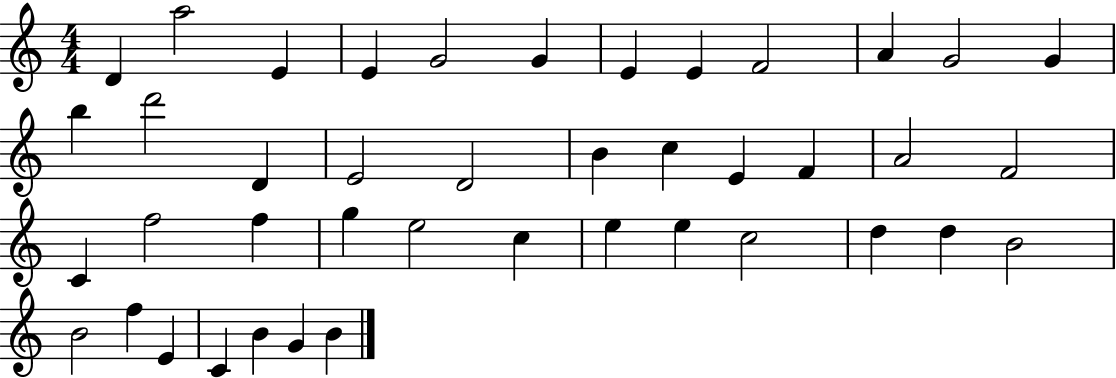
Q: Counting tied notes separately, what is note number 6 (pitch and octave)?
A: G4